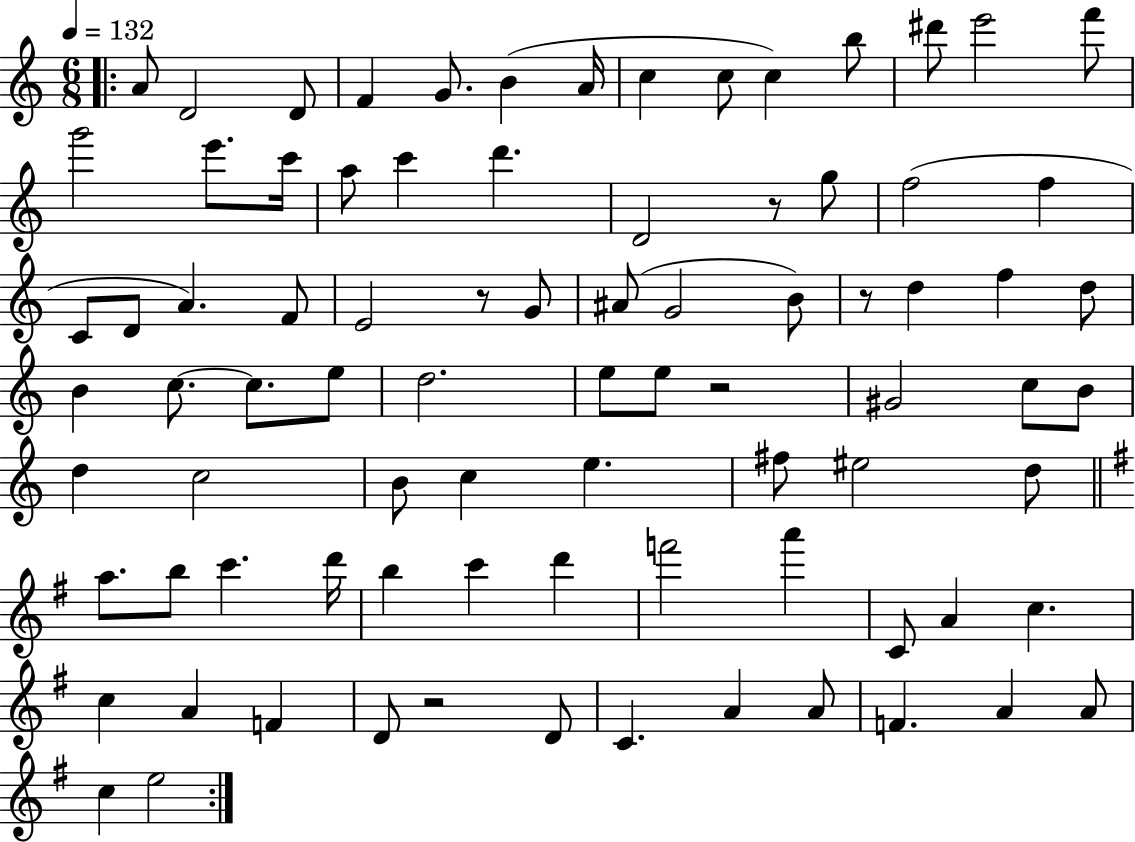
{
  \clef treble
  \numericTimeSignature
  \time 6/8
  \key c \major
  \tempo 4 = 132
  \repeat volta 2 { \bar ".|:" a'8 d'2 d'8 | f'4 g'8. b'4( a'16 | c''4 c''8 c''4) b''8 | dis'''8 e'''2 f'''8 | \break g'''2 e'''8. c'''16 | a''8 c'''4 d'''4. | d'2 r8 g''8 | f''2( f''4 | \break c'8 d'8 a'4.) f'8 | e'2 r8 g'8 | ais'8( g'2 b'8) | r8 d''4 f''4 d''8 | \break b'4 c''8.~ c''8. e''8 | d''2. | e''8 e''8 r2 | gis'2 c''8 b'8 | \break d''4 c''2 | b'8 c''4 e''4. | fis''8 eis''2 d''8 | \bar "||" \break \key e \minor a''8. b''8 c'''4. d'''16 | b''4 c'''4 d'''4 | f'''2 a'''4 | c'8 a'4 c''4. | \break c''4 a'4 f'4 | d'8 r2 d'8 | c'4. a'4 a'8 | f'4. a'4 a'8 | \break c''4 e''2 | }
}